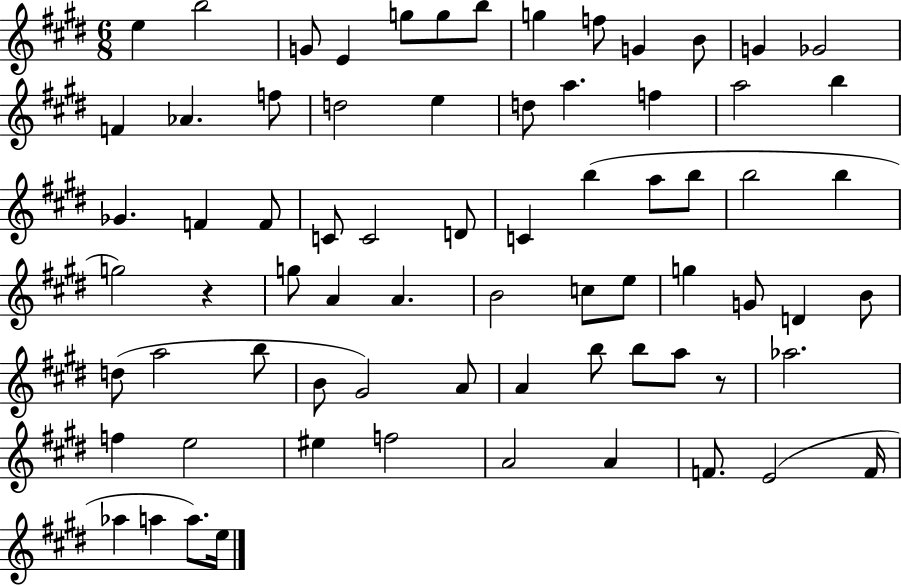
X:1
T:
M:6/8
L:1/8
K:E
e2 b4 | =G E2 =g =g b | =g2 =f =G2 B | =G2 _G4 |
=F2 _A3 =f | =d4 e2 | =d a3 =f2 | a4 b2 |
_G3 =F2 =F | =C =C4 =D | =C2 (b2 a b | b4 b2 |
=g4) z2 | =g A2 A3 | B4 =c e | =g2 =G =D2 B |
(=d a4 b | B G4) A | A2 b b a z | _a6 |
=f2 e4 | ^e2 =f4 | A4 A2 | =F3/2 (E4 =F/2 |
_a2 =a2 =a3/2) e/2 |]